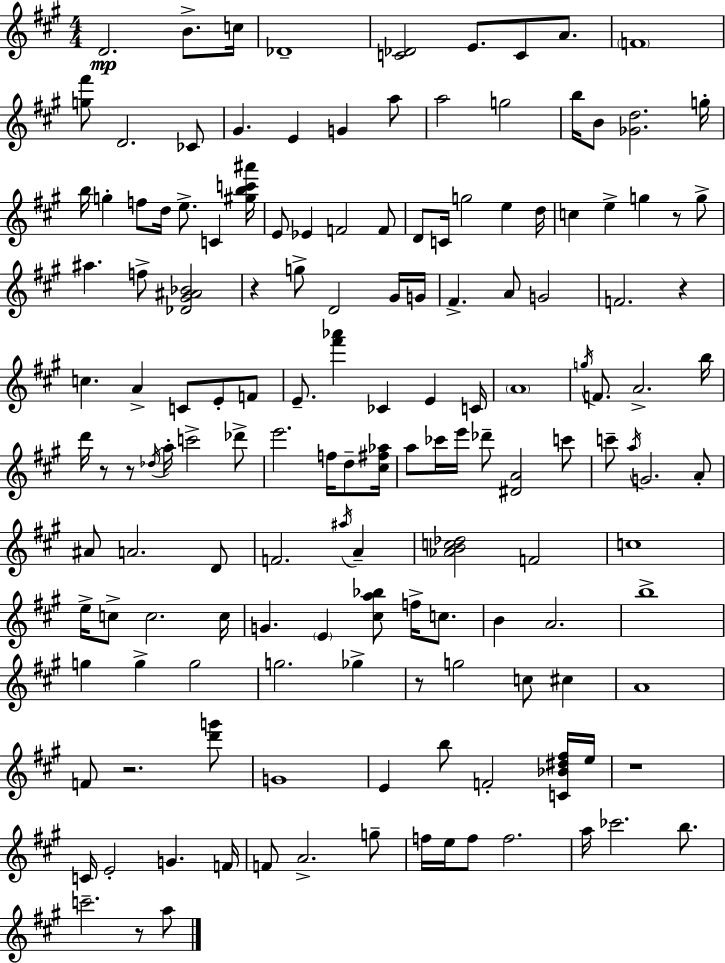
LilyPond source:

{
  \clef treble
  \numericTimeSignature
  \time 4/4
  \key a \major
  d'2.\mp b'8.-> c''16 | des'1-- | <c' des'>2 e'8. c'8 a'8. | \parenthesize f'1 | \break <g'' fis'''>8 d'2. ces'8 | gis'4. e'4 g'4 a''8 | a''2 g''2 | b''16 b'8 <ges' d''>2. g''16-. | \break b''16 g''4-. f''8 d''16 e''8.-> c'4 <gis'' b'' c''' ais'''>16 | e'8 ees'4 f'2 f'8 | d'8 c'16 g''2 e''4 d''16 | c''4 e''4-> g''4 r8 g''8-> | \break ais''4. f''8-> <des' gis' ais' bes'>2 | r4 g''8-> d'2 gis'16 g'16 | fis'4.-> a'8 g'2 | f'2. r4 | \break c''4. a'4-> c'8 e'8-. f'8 | e'8.-- <fis''' aes'''>4 ces'4 e'4 c'16 | \parenthesize a'1 | \acciaccatura { g''16 } f'8. a'2.-> b''16 | \break d'''16 r8 r8 \acciaccatura { des''16 } a''16-. c'''2-> des'''8-> | e'''2. f''16 d''8-- <cis'' fis'' aes''>16 | a''8 ces'''16 e'''16 des'''8-- <dis' a'>2 c'''8 | c'''8-- \acciaccatura { a''16 } g'2. a'8-. | \break ais'8 a'2. d'8 | f'2. \acciaccatura { ais''16 } a'4-- | <aes' b' c'' des''>2 f'2 | c''1 | \break e''16-> c''8-> c''2. c''16 | g'4. \parenthesize e'4 <cis'' a'' bes''>8 f''16-> c''8. | b'4 a'2. | b''1-> | \break g''4 g''4-> g''2 | g''2. ges''4-> | r8 g''2 c''8 cis''4 | a'1 | \break f'8 r2. <d''' g'''>8 | g'1 | e'4 b''8 f'2-. <c' bes' dis'' fis''>16 e''16 | r1 | \break c'16 e'2-. g'4. f'16 | f'8 a'2.-> g''8-- | f''16 e''16 f''8 f''2. | a''16 ces'''2. b''8. | \break c'''2.-- r8 a''8 | \bar "|."
}